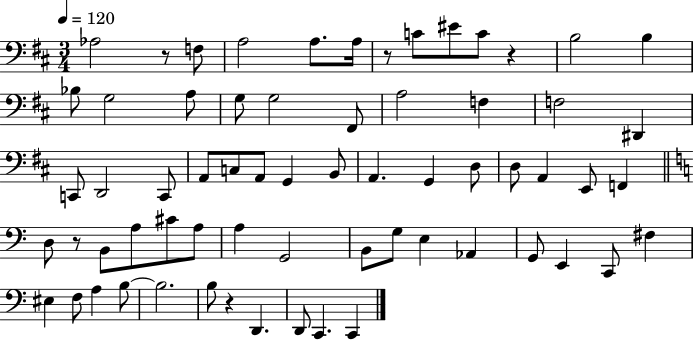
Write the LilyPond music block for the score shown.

{
  \clef bass
  \numericTimeSignature
  \time 3/4
  \key d \major
  \tempo 4 = 120
  aes2 r8 f8 | a2 a8. a16 | r8 c'8 eis'8 c'8 r4 | b2 b4 | \break bes8 g2 a8 | g8 g2 fis,8 | a2 f4 | f2 dis,4 | \break c,8 d,2 c,8 | a,8 c8 a,8 g,4 b,8 | a,4. g,4 d8 | d8 a,4 e,8 f,4 | \break \bar "||" \break \key a \minor d8 r8 b,8 a8 cis'8 a8 | a4 g,2 | b,8 g8 e4 aes,4 | g,8 e,4 c,8 fis4 | \break eis4 f8 a4 b8~ | b2. | b8 r4 d,4. | d,8 c,4. c,4 | \break \bar "|."
}